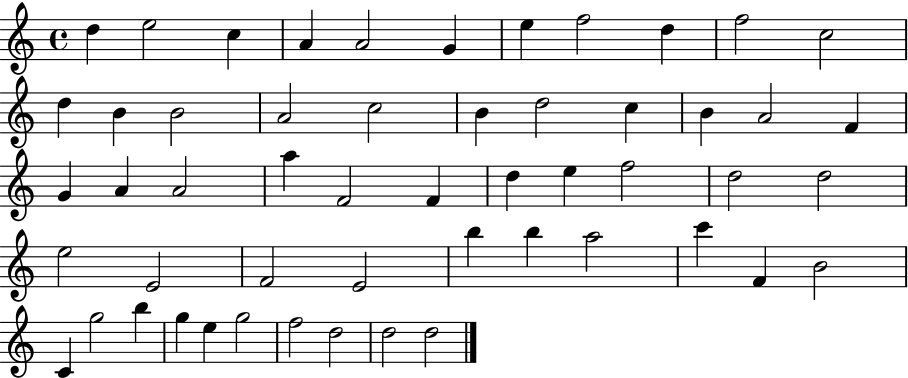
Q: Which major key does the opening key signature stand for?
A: C major